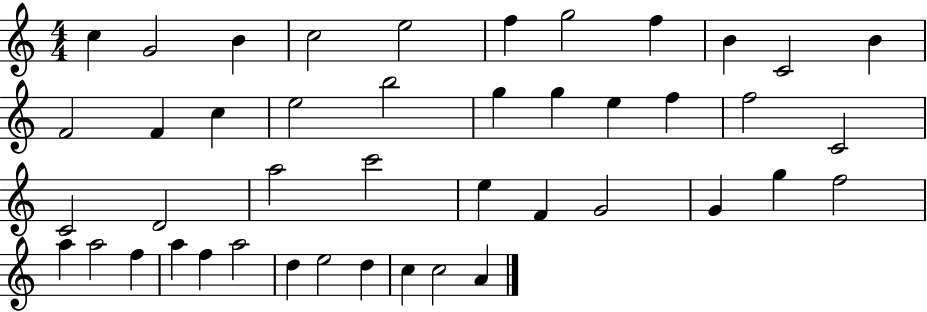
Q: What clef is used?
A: treble